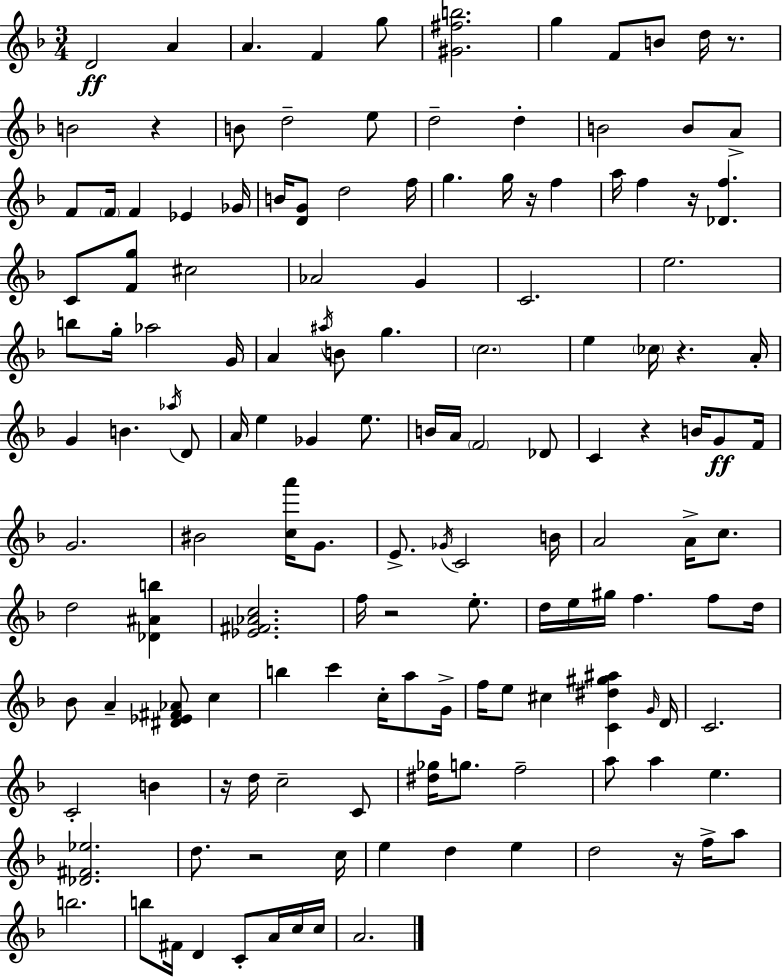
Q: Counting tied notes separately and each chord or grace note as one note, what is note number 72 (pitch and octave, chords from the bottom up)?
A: [C5,A6]